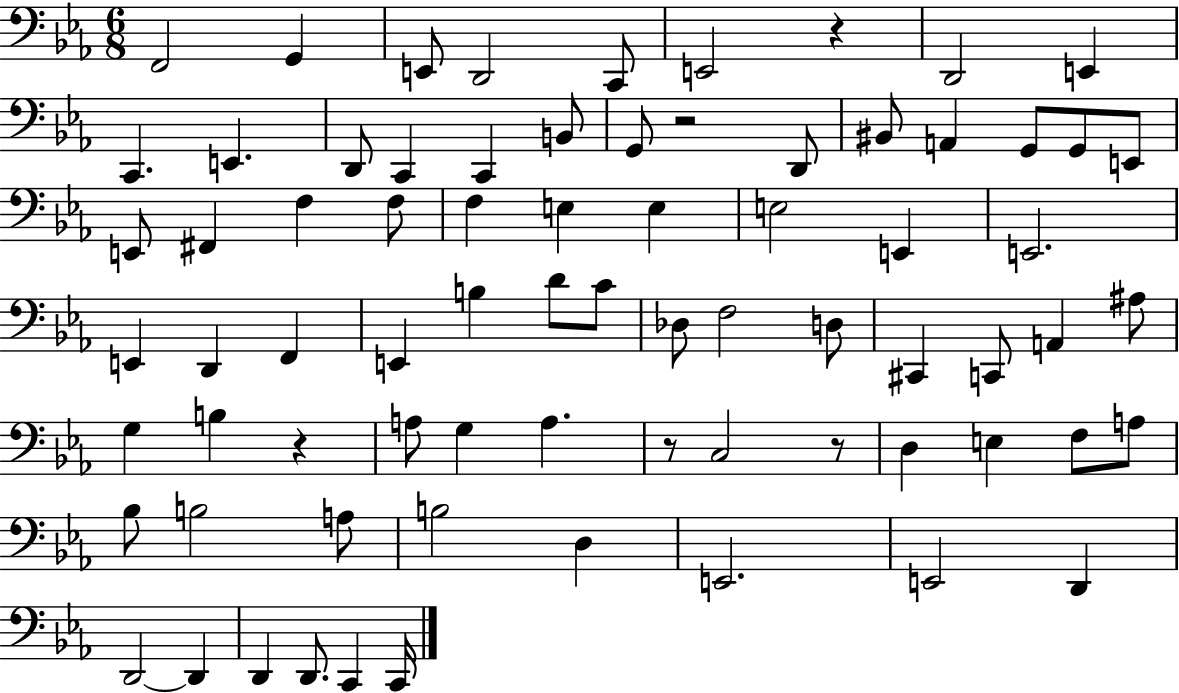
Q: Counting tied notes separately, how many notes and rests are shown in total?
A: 74